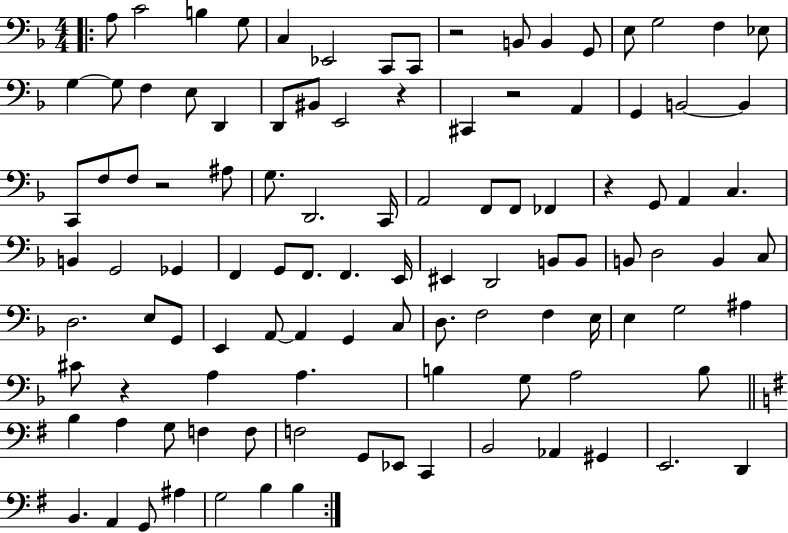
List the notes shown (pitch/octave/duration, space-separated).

A3/e C4/h B3/q G3/e C3/q Eb2/h C2/e C2/e R/h B2/e B2/q G2/e E3/e G3/h F3/q Eb3/e G3/q G3/e F3/q E3/e D2/q D2/e B#2/e E2/h R/q C#2/q R/h A2/q G2/q B2/h B2/q C2/e F3/e F3/e R/h A#3/e G3/e. D2/h. C2/s A2/h F2/e F2/e Fb2/q R/q G2/e A2/q C3/q. B2/q G2/h Gb2/q F2/q G2/e F2/e. F2/q. E2/s E#2/q D2/h B2/e B2/e B2/e D3/h B2/q C3/e D3/h. E3/e G2/e E2/q A2/e A2/q G2/q C3/e D3/e. F3/h F3/q E3/s E3/q G3/h A#3/q C#4/e R/q A3/q A3/q. B3/q G3/e A3/h B3/e B3/q A3/q G3/e F3/q F3/e F3/h G2/e Eb2/e C2/q B2/h Ab2/q G#2/q E2/h. D2/q B2/q. A2/q G2/e A#3/q G3/h B3/q B3/q